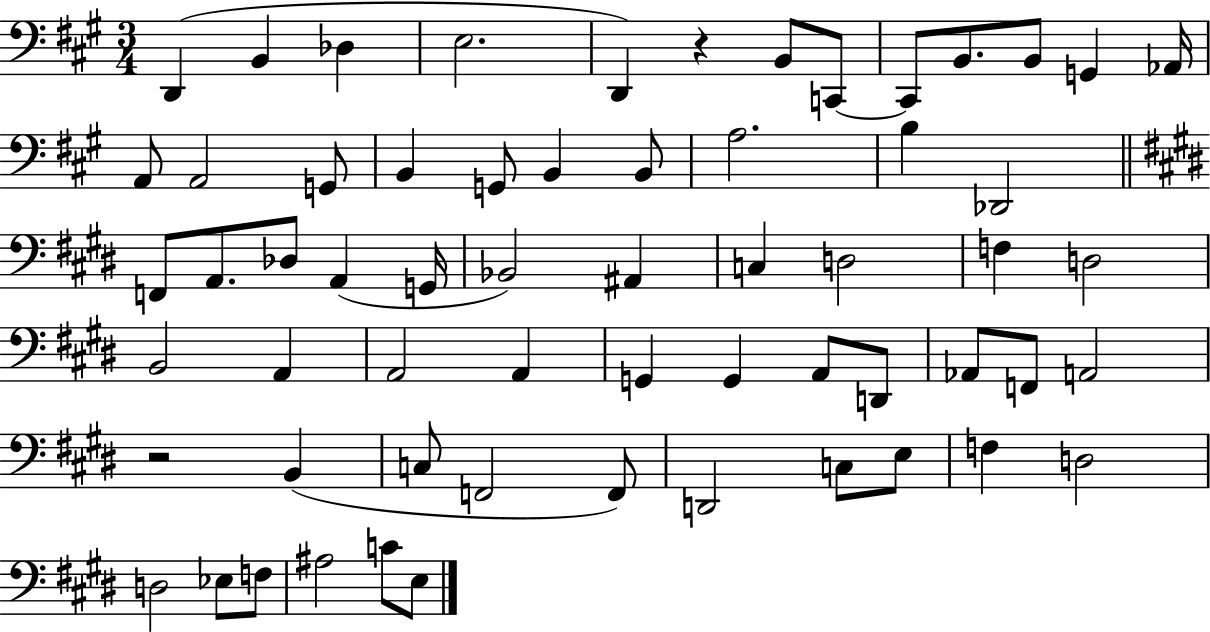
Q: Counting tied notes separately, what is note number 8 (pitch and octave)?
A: C2